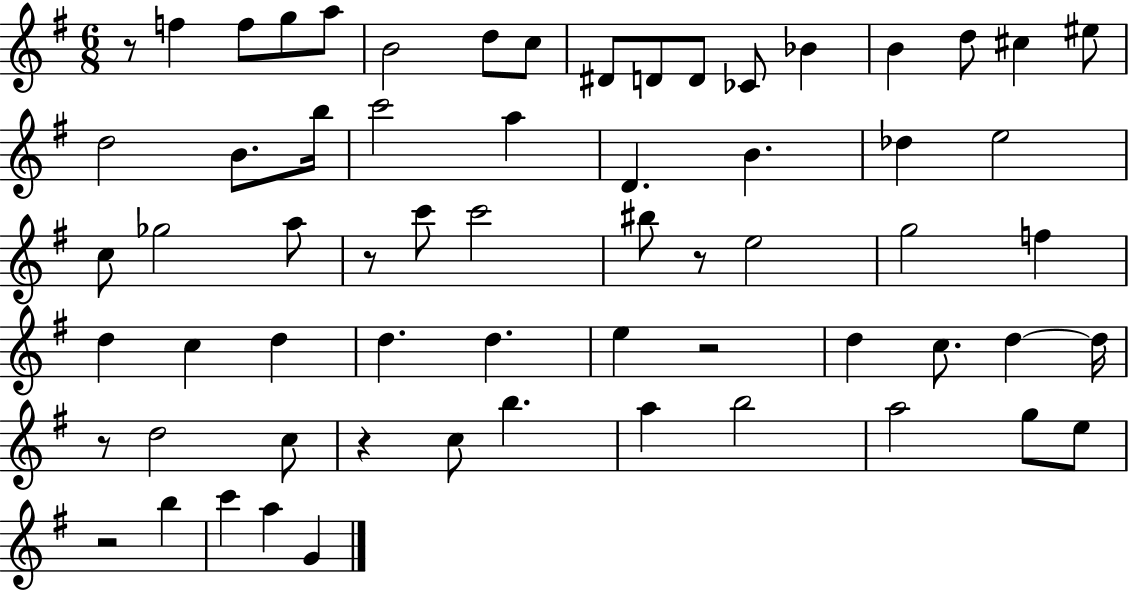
{
  \clef treble
  \numericTimeSignature
  \time 6/8
  \key g \major
  r8 f''4 f''8 g''8 a''8 | b'2 d''8 c''8 | dis'8 d'8 d'8 ces'8 bes'4 | b'4 d''8 cis''4 eis''8 | \break d''2 b'8. b''16 | c'''2 a''4 | d'4. b'4. | des''4 e''2 | \break c''8 ges''2 a''8 | r8 c'''8 c'''2 | bis''8 r8 e''2 | g''2 f''4 | \break d''4 c''4 d''4 | d''4. d''4. | e''4 r2 | d''4 c''8. d''4~ d''16 | \break r8 d''2 c''8 | r4 c''8 b''4. | a''4 b''2 | a''2 g''8 e''8 | \break r2 b''4 | c'''4 a''4 g'4 | \bar "|."
}